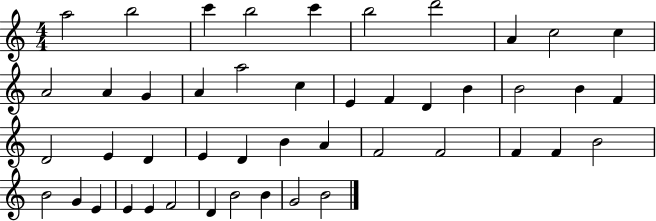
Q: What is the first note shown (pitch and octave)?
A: A5